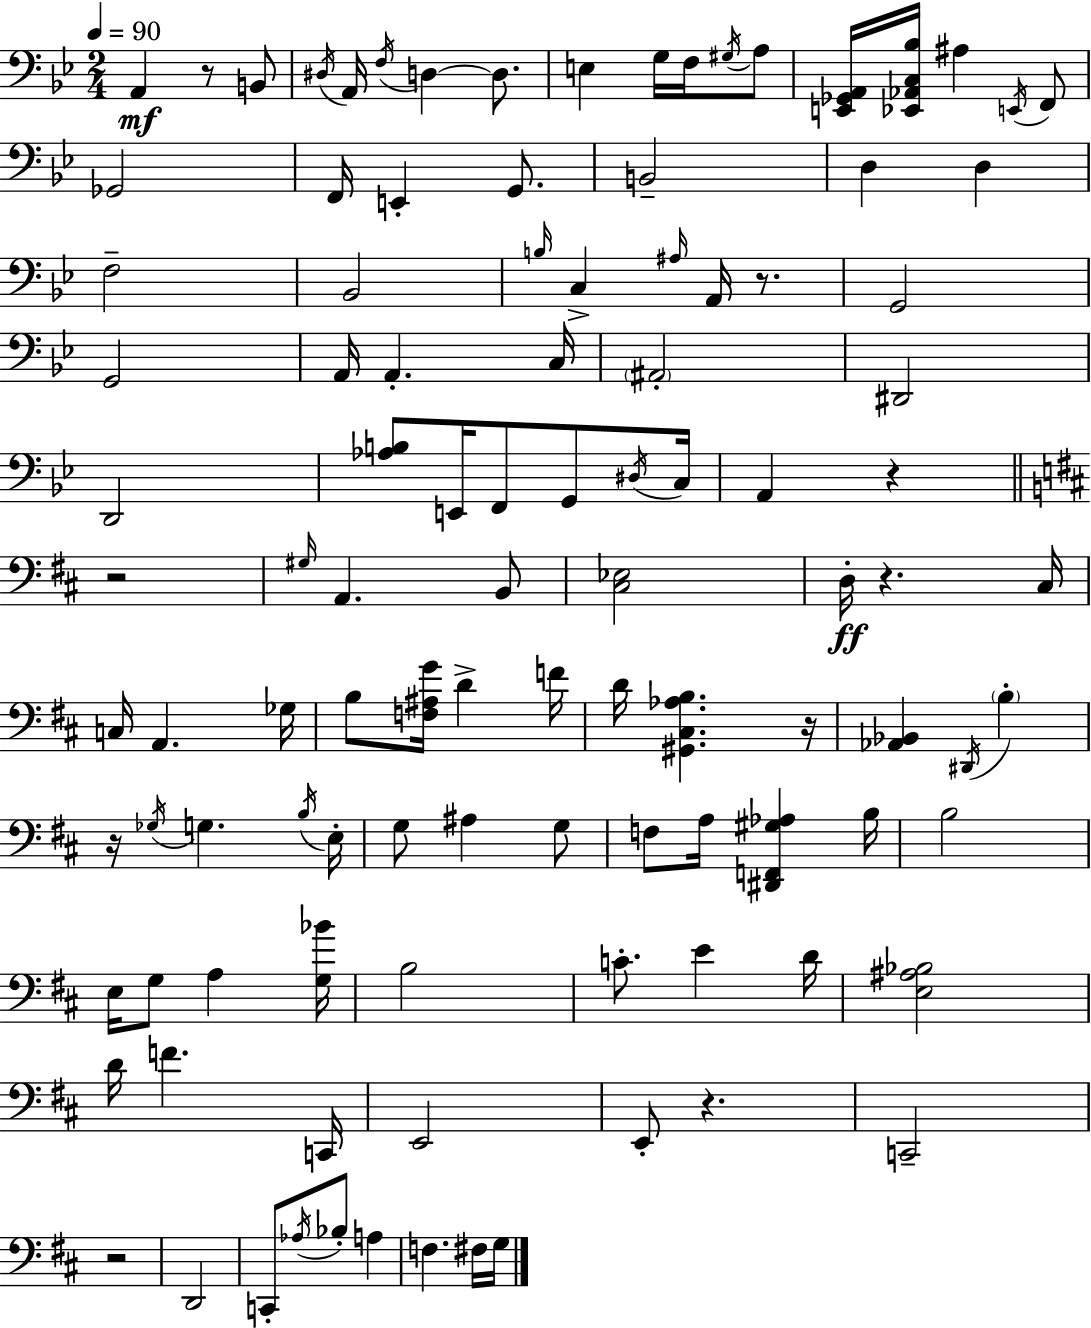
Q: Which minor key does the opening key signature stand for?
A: G minor